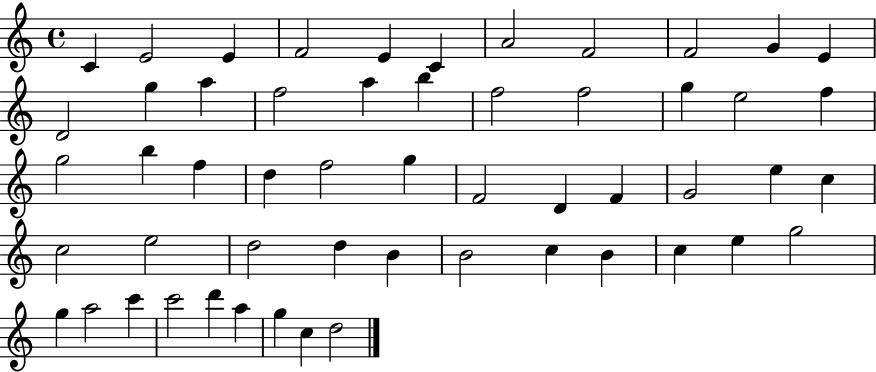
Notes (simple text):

C4/q E4/h E4/q F4/h E4/q C4/q A4/h F4/h F4/h G4/q E4/q D4/h G5/q A5/q F5/h A5/q B5/q F5/h F5/h G5/q E5/h F5/q G5/h B5/q F5/q D5/q F5/h G5/q F4/h D4/q F4/q G4/h E5/q C5/q C5/h E5/h D5/h D5/q B4/q B4/h C5/q B4/q C5/q E5/q G5/h G5/q A5/h C6/q C6/h D6/q A5/q G5/q C5/q D5/h